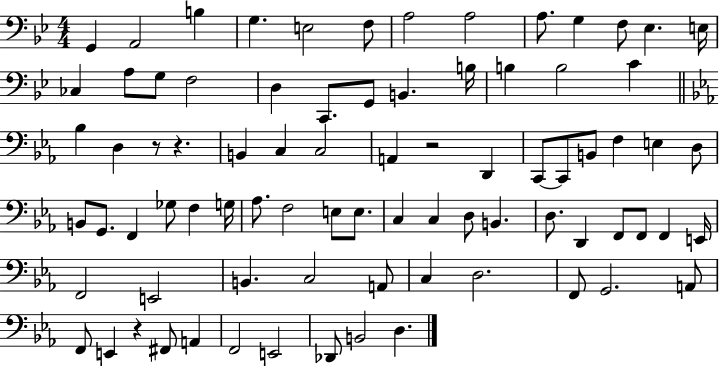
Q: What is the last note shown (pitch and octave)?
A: D3